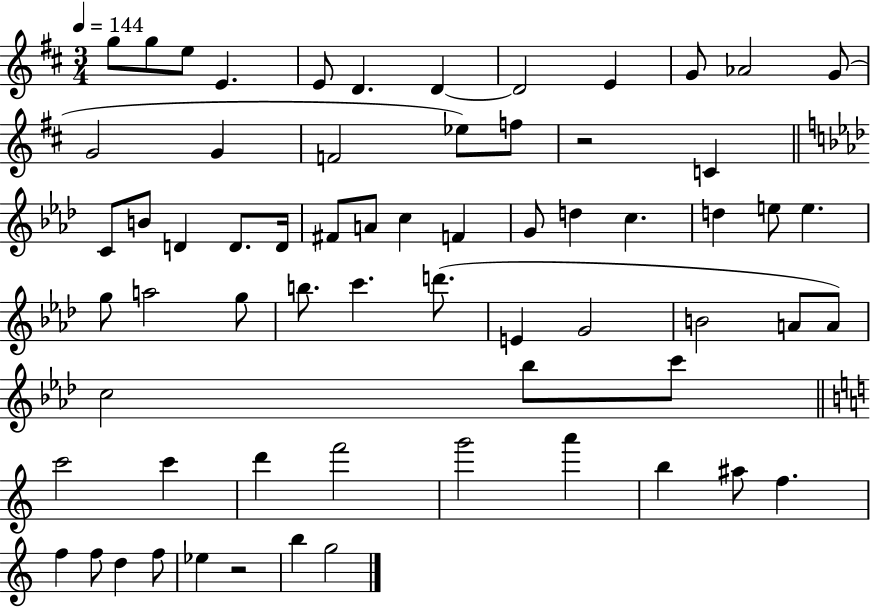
X:1
T:
M:3/4
L:1/8
Q:1/4=144
K:D
g g e E3 | E D3 D2- | D4 E2 | G _A4 (G |
G4 G2 | =F4 _e) =f | z4 =C2 ||
K:Ab
C =B =D2 =D3/2 =D/2 | ^F =A c2 =F2 | G =d2 c3 | =d2 =e =e3 |
g =a4 g | =b3/2 c'3 (=d'3/2 | =E2 G4 | =B4 =A =A) |
c4 b c' ||
K:Am
c'4 c'2 | d'2 f'4 | g'4 a'2 | b2 ^a f3 |
f2 f d2 f | _e2 z4 | b2 g4 |]